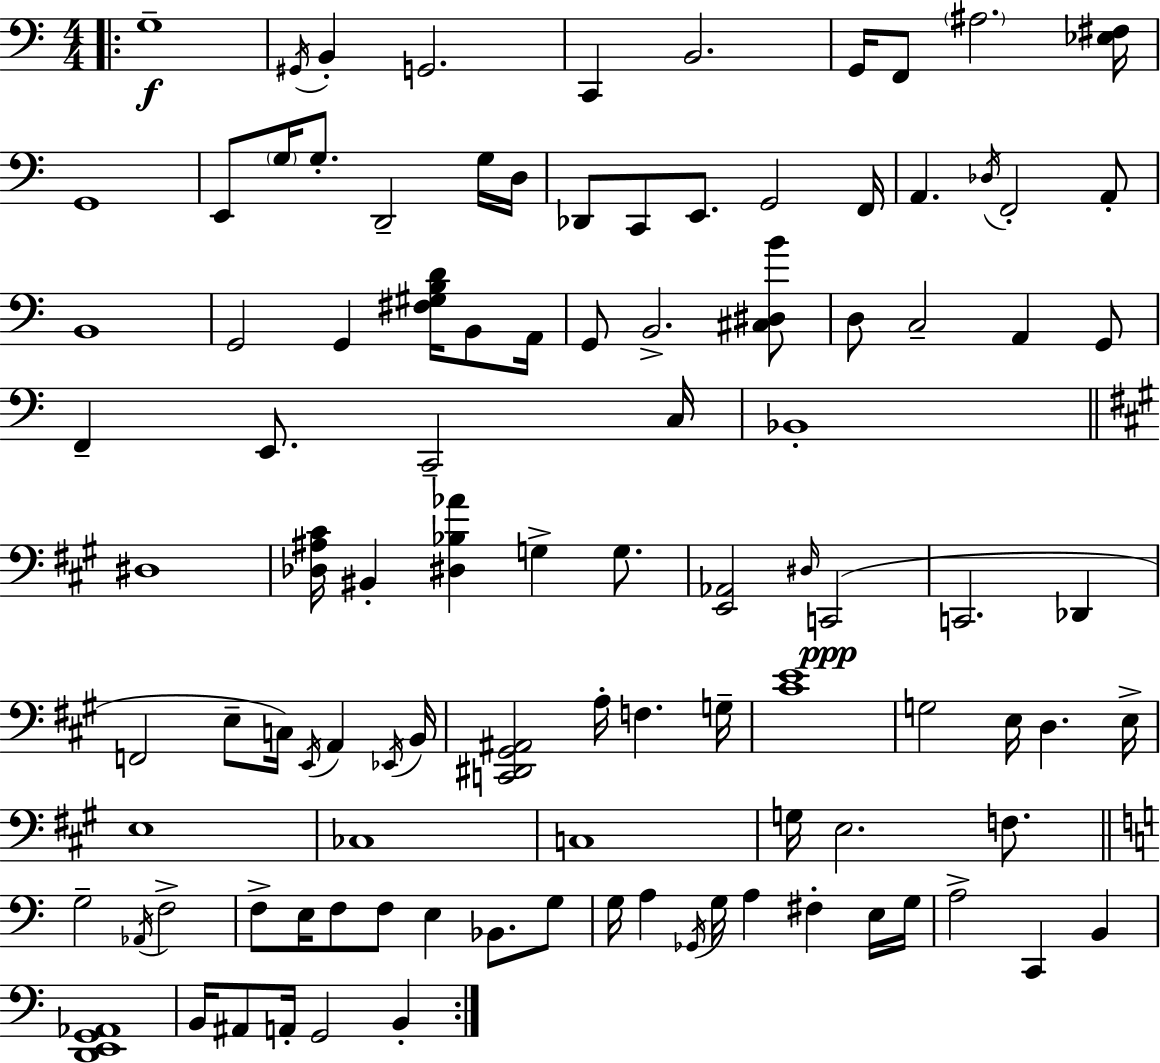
X:1
T:
M:4/4
L:1/8
K:Am clef=bass
|: !f!!tenuto!G,8 | {/^G,,/2} .B,,2 =G,,6 | C,,2 B,,6 | G,,/2 F,, ^A,6 [_E,^F,]/2 |
G,,8 | E,, G,/2 .G,3/2 !tenuto!D,,4 G,/2 D,/2 | _D,, C,, E,,3/2 G,,4 F,,/2 | A,,3 {/_D,/2} .F,,4 .A,, |
B,,8 | G,,4 G,,2 [^F,^G,B,D]/2 B,, A,,/2 | G,, !accent!B,,6 [^C,^D,B] | D, !tenuto!C,4 A,,2 G,, |
!tenuto!F,,2 E,,3/2 !tenuto!C,,4 C,/2 | ._B,,8 ||
K:A clef=bass
^D,8 | [_D,^A,C]/2 .^B,,2 [^D,_B,_A]2 !accent!=G,2 =G,3/2 | [E,,_A,,]4 {^D,/2} (!ppp!=C,,4 | =C,,6 _D,,2 |
=F,,4 !tenuto!E, =C,/2) {/E,,/2} A,,2 {/_E,,/2} B,,/2 | [=C,,^D,,G,,^A,,]4 .=A,/2 =F,3 !tenuto!=G,/2 | [CE]8 | =G,4 E,/2 D,3 !accent!E,/2 |
E,8 | _C,8 | =C,8 | =G,/2 E,6 =F,3/2 ||
K:C clef=bass
!tenuto!G,4 {/_A,,/2} !accent!F,4 | !accent!F, E,/2 F, F, E,2 _B,,3/2 G, | G,/2 A,2 {/_G,,/2} =G,/2 A,2 .^F,2 E,/2 =G,/2 | !accent!A,4 C,,2 B,,2 |
[D,,E,,G,,_A,,]8 | B,,/2 ^A,, .=A,,/2 G,,4 .B,,2 :|